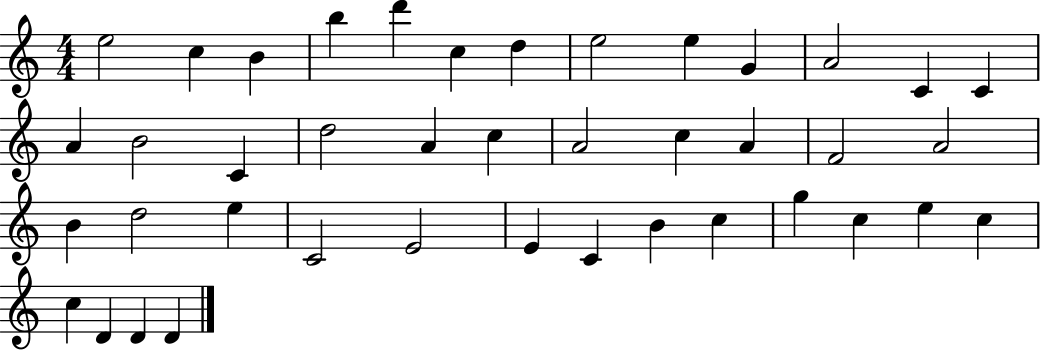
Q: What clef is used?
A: treble